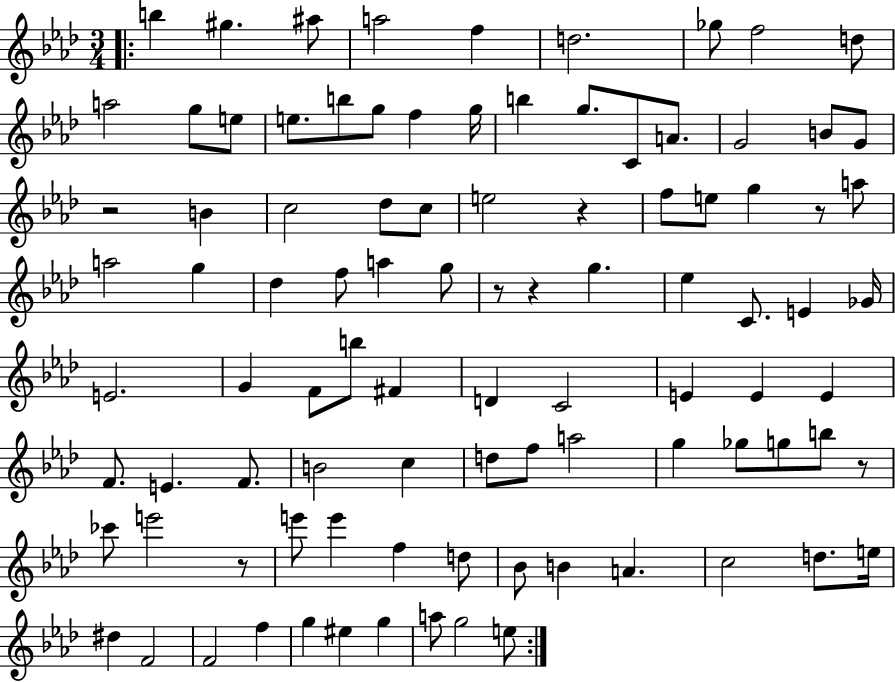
B5/q G#5/q. A#5/e A5/h F5/q D5/h. Gb5/e F5/h D5/e A5/h G5/e E5/e E5/e. B5/e G5/e F5/q G5/s B5/q G5/e. C4/e A4/e. G4/h B4/e G4/e R/h B4/q C5/h Db5/e C5/e E5/h R/q F5/e E5/e G5/q R/e A5/e A5/h G5/q Db5/q F5/e A5/q G5/e R/e R/q G5/q. Eb5/q C4/e. E4/q Gb4/s E4/h. G4/q F4/e B5/e F#4/q D4/q C4/h E4/q E4/q E4/q F4/e. E4/q. F4/e. B4/h C5/q D5/e F5/e A5/h G5/q Gb5/e G5/e B5/e R/e Cb6/e E6/h R/e E6/e E6/q F5/q D5/e Bb4/e B4/q A4/q. C5/h D5/e. E5/s D#5/q F4/h F4/h F5/q G5/q E#5/q G5/q A5/e G5/h E5/e